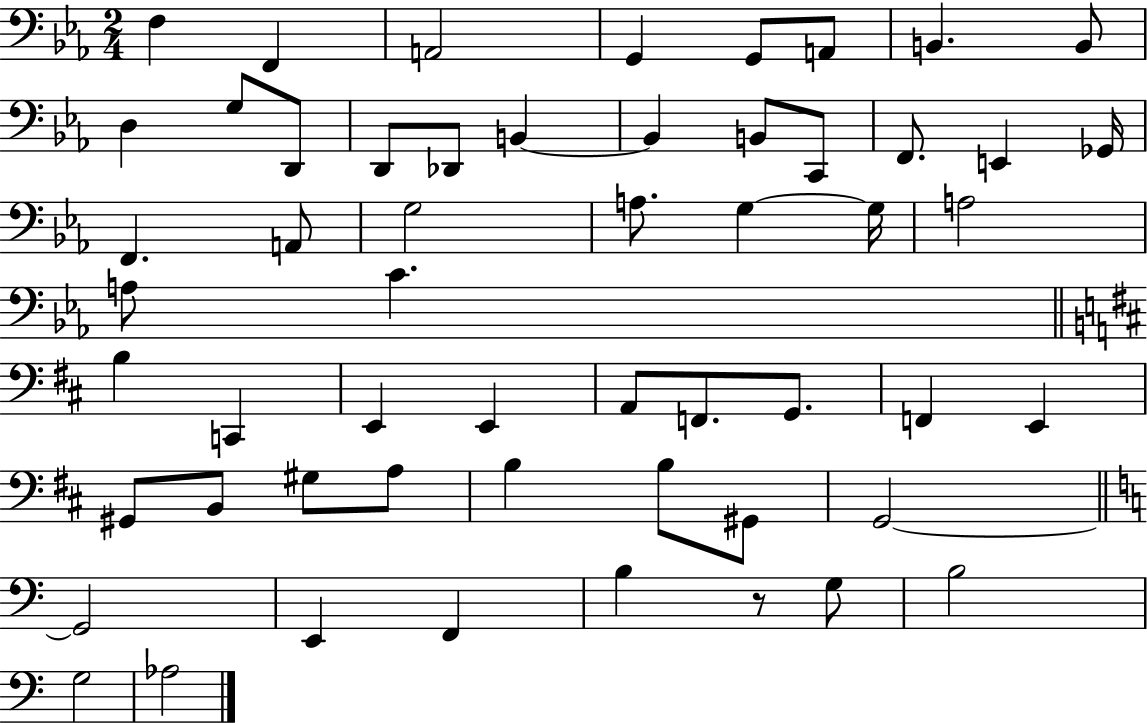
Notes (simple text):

F3/q F2/q A2/h G2/q G2/e A2/e B2/q. B2/e D3/q G3/e D2/e D2/e Db2/e B2/q B2/q B2/e C2/e F2/e. E2/q Gb2/s F2/q. A2/e G3/h A3/e. G3/q G3/s A3/h A3/e C4/q. B3/q C2/q E2/q E2/q A2/e F2/e. G2/e. F2/q E2/q G#2/e B2/e G#3/e A3/e B3/q B3/e G#2/e G2/h G2/h E2/q F2/q B3/q R/e G3/e B3/h G3/h Ab3/h